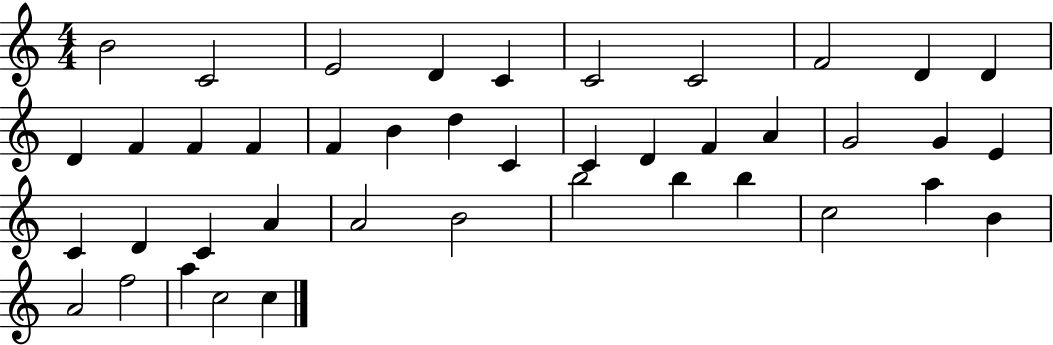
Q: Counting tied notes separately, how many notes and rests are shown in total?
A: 42